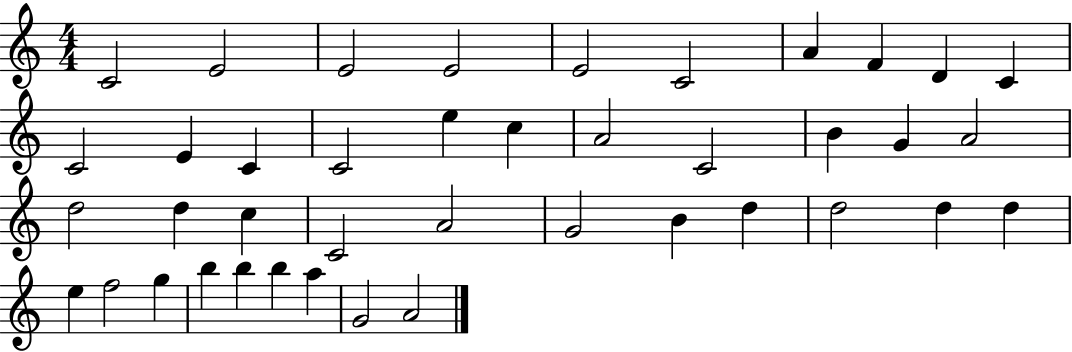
C4/h E4/h E4/h E4/h E4/h C4/h A4/q F4/q D4/q C4/q C4/h E4/q C4/q C4/h E5/q C5/q A4/h C4/h B4/q G4/q A4/h D5/h D5/q C5/q C4/h A4/h G4/h B4/q D5/q D5/h D5/q D5/q E5/q F5/h G5/q B5/q B5/q B5/q A5/q G4/h A4/h